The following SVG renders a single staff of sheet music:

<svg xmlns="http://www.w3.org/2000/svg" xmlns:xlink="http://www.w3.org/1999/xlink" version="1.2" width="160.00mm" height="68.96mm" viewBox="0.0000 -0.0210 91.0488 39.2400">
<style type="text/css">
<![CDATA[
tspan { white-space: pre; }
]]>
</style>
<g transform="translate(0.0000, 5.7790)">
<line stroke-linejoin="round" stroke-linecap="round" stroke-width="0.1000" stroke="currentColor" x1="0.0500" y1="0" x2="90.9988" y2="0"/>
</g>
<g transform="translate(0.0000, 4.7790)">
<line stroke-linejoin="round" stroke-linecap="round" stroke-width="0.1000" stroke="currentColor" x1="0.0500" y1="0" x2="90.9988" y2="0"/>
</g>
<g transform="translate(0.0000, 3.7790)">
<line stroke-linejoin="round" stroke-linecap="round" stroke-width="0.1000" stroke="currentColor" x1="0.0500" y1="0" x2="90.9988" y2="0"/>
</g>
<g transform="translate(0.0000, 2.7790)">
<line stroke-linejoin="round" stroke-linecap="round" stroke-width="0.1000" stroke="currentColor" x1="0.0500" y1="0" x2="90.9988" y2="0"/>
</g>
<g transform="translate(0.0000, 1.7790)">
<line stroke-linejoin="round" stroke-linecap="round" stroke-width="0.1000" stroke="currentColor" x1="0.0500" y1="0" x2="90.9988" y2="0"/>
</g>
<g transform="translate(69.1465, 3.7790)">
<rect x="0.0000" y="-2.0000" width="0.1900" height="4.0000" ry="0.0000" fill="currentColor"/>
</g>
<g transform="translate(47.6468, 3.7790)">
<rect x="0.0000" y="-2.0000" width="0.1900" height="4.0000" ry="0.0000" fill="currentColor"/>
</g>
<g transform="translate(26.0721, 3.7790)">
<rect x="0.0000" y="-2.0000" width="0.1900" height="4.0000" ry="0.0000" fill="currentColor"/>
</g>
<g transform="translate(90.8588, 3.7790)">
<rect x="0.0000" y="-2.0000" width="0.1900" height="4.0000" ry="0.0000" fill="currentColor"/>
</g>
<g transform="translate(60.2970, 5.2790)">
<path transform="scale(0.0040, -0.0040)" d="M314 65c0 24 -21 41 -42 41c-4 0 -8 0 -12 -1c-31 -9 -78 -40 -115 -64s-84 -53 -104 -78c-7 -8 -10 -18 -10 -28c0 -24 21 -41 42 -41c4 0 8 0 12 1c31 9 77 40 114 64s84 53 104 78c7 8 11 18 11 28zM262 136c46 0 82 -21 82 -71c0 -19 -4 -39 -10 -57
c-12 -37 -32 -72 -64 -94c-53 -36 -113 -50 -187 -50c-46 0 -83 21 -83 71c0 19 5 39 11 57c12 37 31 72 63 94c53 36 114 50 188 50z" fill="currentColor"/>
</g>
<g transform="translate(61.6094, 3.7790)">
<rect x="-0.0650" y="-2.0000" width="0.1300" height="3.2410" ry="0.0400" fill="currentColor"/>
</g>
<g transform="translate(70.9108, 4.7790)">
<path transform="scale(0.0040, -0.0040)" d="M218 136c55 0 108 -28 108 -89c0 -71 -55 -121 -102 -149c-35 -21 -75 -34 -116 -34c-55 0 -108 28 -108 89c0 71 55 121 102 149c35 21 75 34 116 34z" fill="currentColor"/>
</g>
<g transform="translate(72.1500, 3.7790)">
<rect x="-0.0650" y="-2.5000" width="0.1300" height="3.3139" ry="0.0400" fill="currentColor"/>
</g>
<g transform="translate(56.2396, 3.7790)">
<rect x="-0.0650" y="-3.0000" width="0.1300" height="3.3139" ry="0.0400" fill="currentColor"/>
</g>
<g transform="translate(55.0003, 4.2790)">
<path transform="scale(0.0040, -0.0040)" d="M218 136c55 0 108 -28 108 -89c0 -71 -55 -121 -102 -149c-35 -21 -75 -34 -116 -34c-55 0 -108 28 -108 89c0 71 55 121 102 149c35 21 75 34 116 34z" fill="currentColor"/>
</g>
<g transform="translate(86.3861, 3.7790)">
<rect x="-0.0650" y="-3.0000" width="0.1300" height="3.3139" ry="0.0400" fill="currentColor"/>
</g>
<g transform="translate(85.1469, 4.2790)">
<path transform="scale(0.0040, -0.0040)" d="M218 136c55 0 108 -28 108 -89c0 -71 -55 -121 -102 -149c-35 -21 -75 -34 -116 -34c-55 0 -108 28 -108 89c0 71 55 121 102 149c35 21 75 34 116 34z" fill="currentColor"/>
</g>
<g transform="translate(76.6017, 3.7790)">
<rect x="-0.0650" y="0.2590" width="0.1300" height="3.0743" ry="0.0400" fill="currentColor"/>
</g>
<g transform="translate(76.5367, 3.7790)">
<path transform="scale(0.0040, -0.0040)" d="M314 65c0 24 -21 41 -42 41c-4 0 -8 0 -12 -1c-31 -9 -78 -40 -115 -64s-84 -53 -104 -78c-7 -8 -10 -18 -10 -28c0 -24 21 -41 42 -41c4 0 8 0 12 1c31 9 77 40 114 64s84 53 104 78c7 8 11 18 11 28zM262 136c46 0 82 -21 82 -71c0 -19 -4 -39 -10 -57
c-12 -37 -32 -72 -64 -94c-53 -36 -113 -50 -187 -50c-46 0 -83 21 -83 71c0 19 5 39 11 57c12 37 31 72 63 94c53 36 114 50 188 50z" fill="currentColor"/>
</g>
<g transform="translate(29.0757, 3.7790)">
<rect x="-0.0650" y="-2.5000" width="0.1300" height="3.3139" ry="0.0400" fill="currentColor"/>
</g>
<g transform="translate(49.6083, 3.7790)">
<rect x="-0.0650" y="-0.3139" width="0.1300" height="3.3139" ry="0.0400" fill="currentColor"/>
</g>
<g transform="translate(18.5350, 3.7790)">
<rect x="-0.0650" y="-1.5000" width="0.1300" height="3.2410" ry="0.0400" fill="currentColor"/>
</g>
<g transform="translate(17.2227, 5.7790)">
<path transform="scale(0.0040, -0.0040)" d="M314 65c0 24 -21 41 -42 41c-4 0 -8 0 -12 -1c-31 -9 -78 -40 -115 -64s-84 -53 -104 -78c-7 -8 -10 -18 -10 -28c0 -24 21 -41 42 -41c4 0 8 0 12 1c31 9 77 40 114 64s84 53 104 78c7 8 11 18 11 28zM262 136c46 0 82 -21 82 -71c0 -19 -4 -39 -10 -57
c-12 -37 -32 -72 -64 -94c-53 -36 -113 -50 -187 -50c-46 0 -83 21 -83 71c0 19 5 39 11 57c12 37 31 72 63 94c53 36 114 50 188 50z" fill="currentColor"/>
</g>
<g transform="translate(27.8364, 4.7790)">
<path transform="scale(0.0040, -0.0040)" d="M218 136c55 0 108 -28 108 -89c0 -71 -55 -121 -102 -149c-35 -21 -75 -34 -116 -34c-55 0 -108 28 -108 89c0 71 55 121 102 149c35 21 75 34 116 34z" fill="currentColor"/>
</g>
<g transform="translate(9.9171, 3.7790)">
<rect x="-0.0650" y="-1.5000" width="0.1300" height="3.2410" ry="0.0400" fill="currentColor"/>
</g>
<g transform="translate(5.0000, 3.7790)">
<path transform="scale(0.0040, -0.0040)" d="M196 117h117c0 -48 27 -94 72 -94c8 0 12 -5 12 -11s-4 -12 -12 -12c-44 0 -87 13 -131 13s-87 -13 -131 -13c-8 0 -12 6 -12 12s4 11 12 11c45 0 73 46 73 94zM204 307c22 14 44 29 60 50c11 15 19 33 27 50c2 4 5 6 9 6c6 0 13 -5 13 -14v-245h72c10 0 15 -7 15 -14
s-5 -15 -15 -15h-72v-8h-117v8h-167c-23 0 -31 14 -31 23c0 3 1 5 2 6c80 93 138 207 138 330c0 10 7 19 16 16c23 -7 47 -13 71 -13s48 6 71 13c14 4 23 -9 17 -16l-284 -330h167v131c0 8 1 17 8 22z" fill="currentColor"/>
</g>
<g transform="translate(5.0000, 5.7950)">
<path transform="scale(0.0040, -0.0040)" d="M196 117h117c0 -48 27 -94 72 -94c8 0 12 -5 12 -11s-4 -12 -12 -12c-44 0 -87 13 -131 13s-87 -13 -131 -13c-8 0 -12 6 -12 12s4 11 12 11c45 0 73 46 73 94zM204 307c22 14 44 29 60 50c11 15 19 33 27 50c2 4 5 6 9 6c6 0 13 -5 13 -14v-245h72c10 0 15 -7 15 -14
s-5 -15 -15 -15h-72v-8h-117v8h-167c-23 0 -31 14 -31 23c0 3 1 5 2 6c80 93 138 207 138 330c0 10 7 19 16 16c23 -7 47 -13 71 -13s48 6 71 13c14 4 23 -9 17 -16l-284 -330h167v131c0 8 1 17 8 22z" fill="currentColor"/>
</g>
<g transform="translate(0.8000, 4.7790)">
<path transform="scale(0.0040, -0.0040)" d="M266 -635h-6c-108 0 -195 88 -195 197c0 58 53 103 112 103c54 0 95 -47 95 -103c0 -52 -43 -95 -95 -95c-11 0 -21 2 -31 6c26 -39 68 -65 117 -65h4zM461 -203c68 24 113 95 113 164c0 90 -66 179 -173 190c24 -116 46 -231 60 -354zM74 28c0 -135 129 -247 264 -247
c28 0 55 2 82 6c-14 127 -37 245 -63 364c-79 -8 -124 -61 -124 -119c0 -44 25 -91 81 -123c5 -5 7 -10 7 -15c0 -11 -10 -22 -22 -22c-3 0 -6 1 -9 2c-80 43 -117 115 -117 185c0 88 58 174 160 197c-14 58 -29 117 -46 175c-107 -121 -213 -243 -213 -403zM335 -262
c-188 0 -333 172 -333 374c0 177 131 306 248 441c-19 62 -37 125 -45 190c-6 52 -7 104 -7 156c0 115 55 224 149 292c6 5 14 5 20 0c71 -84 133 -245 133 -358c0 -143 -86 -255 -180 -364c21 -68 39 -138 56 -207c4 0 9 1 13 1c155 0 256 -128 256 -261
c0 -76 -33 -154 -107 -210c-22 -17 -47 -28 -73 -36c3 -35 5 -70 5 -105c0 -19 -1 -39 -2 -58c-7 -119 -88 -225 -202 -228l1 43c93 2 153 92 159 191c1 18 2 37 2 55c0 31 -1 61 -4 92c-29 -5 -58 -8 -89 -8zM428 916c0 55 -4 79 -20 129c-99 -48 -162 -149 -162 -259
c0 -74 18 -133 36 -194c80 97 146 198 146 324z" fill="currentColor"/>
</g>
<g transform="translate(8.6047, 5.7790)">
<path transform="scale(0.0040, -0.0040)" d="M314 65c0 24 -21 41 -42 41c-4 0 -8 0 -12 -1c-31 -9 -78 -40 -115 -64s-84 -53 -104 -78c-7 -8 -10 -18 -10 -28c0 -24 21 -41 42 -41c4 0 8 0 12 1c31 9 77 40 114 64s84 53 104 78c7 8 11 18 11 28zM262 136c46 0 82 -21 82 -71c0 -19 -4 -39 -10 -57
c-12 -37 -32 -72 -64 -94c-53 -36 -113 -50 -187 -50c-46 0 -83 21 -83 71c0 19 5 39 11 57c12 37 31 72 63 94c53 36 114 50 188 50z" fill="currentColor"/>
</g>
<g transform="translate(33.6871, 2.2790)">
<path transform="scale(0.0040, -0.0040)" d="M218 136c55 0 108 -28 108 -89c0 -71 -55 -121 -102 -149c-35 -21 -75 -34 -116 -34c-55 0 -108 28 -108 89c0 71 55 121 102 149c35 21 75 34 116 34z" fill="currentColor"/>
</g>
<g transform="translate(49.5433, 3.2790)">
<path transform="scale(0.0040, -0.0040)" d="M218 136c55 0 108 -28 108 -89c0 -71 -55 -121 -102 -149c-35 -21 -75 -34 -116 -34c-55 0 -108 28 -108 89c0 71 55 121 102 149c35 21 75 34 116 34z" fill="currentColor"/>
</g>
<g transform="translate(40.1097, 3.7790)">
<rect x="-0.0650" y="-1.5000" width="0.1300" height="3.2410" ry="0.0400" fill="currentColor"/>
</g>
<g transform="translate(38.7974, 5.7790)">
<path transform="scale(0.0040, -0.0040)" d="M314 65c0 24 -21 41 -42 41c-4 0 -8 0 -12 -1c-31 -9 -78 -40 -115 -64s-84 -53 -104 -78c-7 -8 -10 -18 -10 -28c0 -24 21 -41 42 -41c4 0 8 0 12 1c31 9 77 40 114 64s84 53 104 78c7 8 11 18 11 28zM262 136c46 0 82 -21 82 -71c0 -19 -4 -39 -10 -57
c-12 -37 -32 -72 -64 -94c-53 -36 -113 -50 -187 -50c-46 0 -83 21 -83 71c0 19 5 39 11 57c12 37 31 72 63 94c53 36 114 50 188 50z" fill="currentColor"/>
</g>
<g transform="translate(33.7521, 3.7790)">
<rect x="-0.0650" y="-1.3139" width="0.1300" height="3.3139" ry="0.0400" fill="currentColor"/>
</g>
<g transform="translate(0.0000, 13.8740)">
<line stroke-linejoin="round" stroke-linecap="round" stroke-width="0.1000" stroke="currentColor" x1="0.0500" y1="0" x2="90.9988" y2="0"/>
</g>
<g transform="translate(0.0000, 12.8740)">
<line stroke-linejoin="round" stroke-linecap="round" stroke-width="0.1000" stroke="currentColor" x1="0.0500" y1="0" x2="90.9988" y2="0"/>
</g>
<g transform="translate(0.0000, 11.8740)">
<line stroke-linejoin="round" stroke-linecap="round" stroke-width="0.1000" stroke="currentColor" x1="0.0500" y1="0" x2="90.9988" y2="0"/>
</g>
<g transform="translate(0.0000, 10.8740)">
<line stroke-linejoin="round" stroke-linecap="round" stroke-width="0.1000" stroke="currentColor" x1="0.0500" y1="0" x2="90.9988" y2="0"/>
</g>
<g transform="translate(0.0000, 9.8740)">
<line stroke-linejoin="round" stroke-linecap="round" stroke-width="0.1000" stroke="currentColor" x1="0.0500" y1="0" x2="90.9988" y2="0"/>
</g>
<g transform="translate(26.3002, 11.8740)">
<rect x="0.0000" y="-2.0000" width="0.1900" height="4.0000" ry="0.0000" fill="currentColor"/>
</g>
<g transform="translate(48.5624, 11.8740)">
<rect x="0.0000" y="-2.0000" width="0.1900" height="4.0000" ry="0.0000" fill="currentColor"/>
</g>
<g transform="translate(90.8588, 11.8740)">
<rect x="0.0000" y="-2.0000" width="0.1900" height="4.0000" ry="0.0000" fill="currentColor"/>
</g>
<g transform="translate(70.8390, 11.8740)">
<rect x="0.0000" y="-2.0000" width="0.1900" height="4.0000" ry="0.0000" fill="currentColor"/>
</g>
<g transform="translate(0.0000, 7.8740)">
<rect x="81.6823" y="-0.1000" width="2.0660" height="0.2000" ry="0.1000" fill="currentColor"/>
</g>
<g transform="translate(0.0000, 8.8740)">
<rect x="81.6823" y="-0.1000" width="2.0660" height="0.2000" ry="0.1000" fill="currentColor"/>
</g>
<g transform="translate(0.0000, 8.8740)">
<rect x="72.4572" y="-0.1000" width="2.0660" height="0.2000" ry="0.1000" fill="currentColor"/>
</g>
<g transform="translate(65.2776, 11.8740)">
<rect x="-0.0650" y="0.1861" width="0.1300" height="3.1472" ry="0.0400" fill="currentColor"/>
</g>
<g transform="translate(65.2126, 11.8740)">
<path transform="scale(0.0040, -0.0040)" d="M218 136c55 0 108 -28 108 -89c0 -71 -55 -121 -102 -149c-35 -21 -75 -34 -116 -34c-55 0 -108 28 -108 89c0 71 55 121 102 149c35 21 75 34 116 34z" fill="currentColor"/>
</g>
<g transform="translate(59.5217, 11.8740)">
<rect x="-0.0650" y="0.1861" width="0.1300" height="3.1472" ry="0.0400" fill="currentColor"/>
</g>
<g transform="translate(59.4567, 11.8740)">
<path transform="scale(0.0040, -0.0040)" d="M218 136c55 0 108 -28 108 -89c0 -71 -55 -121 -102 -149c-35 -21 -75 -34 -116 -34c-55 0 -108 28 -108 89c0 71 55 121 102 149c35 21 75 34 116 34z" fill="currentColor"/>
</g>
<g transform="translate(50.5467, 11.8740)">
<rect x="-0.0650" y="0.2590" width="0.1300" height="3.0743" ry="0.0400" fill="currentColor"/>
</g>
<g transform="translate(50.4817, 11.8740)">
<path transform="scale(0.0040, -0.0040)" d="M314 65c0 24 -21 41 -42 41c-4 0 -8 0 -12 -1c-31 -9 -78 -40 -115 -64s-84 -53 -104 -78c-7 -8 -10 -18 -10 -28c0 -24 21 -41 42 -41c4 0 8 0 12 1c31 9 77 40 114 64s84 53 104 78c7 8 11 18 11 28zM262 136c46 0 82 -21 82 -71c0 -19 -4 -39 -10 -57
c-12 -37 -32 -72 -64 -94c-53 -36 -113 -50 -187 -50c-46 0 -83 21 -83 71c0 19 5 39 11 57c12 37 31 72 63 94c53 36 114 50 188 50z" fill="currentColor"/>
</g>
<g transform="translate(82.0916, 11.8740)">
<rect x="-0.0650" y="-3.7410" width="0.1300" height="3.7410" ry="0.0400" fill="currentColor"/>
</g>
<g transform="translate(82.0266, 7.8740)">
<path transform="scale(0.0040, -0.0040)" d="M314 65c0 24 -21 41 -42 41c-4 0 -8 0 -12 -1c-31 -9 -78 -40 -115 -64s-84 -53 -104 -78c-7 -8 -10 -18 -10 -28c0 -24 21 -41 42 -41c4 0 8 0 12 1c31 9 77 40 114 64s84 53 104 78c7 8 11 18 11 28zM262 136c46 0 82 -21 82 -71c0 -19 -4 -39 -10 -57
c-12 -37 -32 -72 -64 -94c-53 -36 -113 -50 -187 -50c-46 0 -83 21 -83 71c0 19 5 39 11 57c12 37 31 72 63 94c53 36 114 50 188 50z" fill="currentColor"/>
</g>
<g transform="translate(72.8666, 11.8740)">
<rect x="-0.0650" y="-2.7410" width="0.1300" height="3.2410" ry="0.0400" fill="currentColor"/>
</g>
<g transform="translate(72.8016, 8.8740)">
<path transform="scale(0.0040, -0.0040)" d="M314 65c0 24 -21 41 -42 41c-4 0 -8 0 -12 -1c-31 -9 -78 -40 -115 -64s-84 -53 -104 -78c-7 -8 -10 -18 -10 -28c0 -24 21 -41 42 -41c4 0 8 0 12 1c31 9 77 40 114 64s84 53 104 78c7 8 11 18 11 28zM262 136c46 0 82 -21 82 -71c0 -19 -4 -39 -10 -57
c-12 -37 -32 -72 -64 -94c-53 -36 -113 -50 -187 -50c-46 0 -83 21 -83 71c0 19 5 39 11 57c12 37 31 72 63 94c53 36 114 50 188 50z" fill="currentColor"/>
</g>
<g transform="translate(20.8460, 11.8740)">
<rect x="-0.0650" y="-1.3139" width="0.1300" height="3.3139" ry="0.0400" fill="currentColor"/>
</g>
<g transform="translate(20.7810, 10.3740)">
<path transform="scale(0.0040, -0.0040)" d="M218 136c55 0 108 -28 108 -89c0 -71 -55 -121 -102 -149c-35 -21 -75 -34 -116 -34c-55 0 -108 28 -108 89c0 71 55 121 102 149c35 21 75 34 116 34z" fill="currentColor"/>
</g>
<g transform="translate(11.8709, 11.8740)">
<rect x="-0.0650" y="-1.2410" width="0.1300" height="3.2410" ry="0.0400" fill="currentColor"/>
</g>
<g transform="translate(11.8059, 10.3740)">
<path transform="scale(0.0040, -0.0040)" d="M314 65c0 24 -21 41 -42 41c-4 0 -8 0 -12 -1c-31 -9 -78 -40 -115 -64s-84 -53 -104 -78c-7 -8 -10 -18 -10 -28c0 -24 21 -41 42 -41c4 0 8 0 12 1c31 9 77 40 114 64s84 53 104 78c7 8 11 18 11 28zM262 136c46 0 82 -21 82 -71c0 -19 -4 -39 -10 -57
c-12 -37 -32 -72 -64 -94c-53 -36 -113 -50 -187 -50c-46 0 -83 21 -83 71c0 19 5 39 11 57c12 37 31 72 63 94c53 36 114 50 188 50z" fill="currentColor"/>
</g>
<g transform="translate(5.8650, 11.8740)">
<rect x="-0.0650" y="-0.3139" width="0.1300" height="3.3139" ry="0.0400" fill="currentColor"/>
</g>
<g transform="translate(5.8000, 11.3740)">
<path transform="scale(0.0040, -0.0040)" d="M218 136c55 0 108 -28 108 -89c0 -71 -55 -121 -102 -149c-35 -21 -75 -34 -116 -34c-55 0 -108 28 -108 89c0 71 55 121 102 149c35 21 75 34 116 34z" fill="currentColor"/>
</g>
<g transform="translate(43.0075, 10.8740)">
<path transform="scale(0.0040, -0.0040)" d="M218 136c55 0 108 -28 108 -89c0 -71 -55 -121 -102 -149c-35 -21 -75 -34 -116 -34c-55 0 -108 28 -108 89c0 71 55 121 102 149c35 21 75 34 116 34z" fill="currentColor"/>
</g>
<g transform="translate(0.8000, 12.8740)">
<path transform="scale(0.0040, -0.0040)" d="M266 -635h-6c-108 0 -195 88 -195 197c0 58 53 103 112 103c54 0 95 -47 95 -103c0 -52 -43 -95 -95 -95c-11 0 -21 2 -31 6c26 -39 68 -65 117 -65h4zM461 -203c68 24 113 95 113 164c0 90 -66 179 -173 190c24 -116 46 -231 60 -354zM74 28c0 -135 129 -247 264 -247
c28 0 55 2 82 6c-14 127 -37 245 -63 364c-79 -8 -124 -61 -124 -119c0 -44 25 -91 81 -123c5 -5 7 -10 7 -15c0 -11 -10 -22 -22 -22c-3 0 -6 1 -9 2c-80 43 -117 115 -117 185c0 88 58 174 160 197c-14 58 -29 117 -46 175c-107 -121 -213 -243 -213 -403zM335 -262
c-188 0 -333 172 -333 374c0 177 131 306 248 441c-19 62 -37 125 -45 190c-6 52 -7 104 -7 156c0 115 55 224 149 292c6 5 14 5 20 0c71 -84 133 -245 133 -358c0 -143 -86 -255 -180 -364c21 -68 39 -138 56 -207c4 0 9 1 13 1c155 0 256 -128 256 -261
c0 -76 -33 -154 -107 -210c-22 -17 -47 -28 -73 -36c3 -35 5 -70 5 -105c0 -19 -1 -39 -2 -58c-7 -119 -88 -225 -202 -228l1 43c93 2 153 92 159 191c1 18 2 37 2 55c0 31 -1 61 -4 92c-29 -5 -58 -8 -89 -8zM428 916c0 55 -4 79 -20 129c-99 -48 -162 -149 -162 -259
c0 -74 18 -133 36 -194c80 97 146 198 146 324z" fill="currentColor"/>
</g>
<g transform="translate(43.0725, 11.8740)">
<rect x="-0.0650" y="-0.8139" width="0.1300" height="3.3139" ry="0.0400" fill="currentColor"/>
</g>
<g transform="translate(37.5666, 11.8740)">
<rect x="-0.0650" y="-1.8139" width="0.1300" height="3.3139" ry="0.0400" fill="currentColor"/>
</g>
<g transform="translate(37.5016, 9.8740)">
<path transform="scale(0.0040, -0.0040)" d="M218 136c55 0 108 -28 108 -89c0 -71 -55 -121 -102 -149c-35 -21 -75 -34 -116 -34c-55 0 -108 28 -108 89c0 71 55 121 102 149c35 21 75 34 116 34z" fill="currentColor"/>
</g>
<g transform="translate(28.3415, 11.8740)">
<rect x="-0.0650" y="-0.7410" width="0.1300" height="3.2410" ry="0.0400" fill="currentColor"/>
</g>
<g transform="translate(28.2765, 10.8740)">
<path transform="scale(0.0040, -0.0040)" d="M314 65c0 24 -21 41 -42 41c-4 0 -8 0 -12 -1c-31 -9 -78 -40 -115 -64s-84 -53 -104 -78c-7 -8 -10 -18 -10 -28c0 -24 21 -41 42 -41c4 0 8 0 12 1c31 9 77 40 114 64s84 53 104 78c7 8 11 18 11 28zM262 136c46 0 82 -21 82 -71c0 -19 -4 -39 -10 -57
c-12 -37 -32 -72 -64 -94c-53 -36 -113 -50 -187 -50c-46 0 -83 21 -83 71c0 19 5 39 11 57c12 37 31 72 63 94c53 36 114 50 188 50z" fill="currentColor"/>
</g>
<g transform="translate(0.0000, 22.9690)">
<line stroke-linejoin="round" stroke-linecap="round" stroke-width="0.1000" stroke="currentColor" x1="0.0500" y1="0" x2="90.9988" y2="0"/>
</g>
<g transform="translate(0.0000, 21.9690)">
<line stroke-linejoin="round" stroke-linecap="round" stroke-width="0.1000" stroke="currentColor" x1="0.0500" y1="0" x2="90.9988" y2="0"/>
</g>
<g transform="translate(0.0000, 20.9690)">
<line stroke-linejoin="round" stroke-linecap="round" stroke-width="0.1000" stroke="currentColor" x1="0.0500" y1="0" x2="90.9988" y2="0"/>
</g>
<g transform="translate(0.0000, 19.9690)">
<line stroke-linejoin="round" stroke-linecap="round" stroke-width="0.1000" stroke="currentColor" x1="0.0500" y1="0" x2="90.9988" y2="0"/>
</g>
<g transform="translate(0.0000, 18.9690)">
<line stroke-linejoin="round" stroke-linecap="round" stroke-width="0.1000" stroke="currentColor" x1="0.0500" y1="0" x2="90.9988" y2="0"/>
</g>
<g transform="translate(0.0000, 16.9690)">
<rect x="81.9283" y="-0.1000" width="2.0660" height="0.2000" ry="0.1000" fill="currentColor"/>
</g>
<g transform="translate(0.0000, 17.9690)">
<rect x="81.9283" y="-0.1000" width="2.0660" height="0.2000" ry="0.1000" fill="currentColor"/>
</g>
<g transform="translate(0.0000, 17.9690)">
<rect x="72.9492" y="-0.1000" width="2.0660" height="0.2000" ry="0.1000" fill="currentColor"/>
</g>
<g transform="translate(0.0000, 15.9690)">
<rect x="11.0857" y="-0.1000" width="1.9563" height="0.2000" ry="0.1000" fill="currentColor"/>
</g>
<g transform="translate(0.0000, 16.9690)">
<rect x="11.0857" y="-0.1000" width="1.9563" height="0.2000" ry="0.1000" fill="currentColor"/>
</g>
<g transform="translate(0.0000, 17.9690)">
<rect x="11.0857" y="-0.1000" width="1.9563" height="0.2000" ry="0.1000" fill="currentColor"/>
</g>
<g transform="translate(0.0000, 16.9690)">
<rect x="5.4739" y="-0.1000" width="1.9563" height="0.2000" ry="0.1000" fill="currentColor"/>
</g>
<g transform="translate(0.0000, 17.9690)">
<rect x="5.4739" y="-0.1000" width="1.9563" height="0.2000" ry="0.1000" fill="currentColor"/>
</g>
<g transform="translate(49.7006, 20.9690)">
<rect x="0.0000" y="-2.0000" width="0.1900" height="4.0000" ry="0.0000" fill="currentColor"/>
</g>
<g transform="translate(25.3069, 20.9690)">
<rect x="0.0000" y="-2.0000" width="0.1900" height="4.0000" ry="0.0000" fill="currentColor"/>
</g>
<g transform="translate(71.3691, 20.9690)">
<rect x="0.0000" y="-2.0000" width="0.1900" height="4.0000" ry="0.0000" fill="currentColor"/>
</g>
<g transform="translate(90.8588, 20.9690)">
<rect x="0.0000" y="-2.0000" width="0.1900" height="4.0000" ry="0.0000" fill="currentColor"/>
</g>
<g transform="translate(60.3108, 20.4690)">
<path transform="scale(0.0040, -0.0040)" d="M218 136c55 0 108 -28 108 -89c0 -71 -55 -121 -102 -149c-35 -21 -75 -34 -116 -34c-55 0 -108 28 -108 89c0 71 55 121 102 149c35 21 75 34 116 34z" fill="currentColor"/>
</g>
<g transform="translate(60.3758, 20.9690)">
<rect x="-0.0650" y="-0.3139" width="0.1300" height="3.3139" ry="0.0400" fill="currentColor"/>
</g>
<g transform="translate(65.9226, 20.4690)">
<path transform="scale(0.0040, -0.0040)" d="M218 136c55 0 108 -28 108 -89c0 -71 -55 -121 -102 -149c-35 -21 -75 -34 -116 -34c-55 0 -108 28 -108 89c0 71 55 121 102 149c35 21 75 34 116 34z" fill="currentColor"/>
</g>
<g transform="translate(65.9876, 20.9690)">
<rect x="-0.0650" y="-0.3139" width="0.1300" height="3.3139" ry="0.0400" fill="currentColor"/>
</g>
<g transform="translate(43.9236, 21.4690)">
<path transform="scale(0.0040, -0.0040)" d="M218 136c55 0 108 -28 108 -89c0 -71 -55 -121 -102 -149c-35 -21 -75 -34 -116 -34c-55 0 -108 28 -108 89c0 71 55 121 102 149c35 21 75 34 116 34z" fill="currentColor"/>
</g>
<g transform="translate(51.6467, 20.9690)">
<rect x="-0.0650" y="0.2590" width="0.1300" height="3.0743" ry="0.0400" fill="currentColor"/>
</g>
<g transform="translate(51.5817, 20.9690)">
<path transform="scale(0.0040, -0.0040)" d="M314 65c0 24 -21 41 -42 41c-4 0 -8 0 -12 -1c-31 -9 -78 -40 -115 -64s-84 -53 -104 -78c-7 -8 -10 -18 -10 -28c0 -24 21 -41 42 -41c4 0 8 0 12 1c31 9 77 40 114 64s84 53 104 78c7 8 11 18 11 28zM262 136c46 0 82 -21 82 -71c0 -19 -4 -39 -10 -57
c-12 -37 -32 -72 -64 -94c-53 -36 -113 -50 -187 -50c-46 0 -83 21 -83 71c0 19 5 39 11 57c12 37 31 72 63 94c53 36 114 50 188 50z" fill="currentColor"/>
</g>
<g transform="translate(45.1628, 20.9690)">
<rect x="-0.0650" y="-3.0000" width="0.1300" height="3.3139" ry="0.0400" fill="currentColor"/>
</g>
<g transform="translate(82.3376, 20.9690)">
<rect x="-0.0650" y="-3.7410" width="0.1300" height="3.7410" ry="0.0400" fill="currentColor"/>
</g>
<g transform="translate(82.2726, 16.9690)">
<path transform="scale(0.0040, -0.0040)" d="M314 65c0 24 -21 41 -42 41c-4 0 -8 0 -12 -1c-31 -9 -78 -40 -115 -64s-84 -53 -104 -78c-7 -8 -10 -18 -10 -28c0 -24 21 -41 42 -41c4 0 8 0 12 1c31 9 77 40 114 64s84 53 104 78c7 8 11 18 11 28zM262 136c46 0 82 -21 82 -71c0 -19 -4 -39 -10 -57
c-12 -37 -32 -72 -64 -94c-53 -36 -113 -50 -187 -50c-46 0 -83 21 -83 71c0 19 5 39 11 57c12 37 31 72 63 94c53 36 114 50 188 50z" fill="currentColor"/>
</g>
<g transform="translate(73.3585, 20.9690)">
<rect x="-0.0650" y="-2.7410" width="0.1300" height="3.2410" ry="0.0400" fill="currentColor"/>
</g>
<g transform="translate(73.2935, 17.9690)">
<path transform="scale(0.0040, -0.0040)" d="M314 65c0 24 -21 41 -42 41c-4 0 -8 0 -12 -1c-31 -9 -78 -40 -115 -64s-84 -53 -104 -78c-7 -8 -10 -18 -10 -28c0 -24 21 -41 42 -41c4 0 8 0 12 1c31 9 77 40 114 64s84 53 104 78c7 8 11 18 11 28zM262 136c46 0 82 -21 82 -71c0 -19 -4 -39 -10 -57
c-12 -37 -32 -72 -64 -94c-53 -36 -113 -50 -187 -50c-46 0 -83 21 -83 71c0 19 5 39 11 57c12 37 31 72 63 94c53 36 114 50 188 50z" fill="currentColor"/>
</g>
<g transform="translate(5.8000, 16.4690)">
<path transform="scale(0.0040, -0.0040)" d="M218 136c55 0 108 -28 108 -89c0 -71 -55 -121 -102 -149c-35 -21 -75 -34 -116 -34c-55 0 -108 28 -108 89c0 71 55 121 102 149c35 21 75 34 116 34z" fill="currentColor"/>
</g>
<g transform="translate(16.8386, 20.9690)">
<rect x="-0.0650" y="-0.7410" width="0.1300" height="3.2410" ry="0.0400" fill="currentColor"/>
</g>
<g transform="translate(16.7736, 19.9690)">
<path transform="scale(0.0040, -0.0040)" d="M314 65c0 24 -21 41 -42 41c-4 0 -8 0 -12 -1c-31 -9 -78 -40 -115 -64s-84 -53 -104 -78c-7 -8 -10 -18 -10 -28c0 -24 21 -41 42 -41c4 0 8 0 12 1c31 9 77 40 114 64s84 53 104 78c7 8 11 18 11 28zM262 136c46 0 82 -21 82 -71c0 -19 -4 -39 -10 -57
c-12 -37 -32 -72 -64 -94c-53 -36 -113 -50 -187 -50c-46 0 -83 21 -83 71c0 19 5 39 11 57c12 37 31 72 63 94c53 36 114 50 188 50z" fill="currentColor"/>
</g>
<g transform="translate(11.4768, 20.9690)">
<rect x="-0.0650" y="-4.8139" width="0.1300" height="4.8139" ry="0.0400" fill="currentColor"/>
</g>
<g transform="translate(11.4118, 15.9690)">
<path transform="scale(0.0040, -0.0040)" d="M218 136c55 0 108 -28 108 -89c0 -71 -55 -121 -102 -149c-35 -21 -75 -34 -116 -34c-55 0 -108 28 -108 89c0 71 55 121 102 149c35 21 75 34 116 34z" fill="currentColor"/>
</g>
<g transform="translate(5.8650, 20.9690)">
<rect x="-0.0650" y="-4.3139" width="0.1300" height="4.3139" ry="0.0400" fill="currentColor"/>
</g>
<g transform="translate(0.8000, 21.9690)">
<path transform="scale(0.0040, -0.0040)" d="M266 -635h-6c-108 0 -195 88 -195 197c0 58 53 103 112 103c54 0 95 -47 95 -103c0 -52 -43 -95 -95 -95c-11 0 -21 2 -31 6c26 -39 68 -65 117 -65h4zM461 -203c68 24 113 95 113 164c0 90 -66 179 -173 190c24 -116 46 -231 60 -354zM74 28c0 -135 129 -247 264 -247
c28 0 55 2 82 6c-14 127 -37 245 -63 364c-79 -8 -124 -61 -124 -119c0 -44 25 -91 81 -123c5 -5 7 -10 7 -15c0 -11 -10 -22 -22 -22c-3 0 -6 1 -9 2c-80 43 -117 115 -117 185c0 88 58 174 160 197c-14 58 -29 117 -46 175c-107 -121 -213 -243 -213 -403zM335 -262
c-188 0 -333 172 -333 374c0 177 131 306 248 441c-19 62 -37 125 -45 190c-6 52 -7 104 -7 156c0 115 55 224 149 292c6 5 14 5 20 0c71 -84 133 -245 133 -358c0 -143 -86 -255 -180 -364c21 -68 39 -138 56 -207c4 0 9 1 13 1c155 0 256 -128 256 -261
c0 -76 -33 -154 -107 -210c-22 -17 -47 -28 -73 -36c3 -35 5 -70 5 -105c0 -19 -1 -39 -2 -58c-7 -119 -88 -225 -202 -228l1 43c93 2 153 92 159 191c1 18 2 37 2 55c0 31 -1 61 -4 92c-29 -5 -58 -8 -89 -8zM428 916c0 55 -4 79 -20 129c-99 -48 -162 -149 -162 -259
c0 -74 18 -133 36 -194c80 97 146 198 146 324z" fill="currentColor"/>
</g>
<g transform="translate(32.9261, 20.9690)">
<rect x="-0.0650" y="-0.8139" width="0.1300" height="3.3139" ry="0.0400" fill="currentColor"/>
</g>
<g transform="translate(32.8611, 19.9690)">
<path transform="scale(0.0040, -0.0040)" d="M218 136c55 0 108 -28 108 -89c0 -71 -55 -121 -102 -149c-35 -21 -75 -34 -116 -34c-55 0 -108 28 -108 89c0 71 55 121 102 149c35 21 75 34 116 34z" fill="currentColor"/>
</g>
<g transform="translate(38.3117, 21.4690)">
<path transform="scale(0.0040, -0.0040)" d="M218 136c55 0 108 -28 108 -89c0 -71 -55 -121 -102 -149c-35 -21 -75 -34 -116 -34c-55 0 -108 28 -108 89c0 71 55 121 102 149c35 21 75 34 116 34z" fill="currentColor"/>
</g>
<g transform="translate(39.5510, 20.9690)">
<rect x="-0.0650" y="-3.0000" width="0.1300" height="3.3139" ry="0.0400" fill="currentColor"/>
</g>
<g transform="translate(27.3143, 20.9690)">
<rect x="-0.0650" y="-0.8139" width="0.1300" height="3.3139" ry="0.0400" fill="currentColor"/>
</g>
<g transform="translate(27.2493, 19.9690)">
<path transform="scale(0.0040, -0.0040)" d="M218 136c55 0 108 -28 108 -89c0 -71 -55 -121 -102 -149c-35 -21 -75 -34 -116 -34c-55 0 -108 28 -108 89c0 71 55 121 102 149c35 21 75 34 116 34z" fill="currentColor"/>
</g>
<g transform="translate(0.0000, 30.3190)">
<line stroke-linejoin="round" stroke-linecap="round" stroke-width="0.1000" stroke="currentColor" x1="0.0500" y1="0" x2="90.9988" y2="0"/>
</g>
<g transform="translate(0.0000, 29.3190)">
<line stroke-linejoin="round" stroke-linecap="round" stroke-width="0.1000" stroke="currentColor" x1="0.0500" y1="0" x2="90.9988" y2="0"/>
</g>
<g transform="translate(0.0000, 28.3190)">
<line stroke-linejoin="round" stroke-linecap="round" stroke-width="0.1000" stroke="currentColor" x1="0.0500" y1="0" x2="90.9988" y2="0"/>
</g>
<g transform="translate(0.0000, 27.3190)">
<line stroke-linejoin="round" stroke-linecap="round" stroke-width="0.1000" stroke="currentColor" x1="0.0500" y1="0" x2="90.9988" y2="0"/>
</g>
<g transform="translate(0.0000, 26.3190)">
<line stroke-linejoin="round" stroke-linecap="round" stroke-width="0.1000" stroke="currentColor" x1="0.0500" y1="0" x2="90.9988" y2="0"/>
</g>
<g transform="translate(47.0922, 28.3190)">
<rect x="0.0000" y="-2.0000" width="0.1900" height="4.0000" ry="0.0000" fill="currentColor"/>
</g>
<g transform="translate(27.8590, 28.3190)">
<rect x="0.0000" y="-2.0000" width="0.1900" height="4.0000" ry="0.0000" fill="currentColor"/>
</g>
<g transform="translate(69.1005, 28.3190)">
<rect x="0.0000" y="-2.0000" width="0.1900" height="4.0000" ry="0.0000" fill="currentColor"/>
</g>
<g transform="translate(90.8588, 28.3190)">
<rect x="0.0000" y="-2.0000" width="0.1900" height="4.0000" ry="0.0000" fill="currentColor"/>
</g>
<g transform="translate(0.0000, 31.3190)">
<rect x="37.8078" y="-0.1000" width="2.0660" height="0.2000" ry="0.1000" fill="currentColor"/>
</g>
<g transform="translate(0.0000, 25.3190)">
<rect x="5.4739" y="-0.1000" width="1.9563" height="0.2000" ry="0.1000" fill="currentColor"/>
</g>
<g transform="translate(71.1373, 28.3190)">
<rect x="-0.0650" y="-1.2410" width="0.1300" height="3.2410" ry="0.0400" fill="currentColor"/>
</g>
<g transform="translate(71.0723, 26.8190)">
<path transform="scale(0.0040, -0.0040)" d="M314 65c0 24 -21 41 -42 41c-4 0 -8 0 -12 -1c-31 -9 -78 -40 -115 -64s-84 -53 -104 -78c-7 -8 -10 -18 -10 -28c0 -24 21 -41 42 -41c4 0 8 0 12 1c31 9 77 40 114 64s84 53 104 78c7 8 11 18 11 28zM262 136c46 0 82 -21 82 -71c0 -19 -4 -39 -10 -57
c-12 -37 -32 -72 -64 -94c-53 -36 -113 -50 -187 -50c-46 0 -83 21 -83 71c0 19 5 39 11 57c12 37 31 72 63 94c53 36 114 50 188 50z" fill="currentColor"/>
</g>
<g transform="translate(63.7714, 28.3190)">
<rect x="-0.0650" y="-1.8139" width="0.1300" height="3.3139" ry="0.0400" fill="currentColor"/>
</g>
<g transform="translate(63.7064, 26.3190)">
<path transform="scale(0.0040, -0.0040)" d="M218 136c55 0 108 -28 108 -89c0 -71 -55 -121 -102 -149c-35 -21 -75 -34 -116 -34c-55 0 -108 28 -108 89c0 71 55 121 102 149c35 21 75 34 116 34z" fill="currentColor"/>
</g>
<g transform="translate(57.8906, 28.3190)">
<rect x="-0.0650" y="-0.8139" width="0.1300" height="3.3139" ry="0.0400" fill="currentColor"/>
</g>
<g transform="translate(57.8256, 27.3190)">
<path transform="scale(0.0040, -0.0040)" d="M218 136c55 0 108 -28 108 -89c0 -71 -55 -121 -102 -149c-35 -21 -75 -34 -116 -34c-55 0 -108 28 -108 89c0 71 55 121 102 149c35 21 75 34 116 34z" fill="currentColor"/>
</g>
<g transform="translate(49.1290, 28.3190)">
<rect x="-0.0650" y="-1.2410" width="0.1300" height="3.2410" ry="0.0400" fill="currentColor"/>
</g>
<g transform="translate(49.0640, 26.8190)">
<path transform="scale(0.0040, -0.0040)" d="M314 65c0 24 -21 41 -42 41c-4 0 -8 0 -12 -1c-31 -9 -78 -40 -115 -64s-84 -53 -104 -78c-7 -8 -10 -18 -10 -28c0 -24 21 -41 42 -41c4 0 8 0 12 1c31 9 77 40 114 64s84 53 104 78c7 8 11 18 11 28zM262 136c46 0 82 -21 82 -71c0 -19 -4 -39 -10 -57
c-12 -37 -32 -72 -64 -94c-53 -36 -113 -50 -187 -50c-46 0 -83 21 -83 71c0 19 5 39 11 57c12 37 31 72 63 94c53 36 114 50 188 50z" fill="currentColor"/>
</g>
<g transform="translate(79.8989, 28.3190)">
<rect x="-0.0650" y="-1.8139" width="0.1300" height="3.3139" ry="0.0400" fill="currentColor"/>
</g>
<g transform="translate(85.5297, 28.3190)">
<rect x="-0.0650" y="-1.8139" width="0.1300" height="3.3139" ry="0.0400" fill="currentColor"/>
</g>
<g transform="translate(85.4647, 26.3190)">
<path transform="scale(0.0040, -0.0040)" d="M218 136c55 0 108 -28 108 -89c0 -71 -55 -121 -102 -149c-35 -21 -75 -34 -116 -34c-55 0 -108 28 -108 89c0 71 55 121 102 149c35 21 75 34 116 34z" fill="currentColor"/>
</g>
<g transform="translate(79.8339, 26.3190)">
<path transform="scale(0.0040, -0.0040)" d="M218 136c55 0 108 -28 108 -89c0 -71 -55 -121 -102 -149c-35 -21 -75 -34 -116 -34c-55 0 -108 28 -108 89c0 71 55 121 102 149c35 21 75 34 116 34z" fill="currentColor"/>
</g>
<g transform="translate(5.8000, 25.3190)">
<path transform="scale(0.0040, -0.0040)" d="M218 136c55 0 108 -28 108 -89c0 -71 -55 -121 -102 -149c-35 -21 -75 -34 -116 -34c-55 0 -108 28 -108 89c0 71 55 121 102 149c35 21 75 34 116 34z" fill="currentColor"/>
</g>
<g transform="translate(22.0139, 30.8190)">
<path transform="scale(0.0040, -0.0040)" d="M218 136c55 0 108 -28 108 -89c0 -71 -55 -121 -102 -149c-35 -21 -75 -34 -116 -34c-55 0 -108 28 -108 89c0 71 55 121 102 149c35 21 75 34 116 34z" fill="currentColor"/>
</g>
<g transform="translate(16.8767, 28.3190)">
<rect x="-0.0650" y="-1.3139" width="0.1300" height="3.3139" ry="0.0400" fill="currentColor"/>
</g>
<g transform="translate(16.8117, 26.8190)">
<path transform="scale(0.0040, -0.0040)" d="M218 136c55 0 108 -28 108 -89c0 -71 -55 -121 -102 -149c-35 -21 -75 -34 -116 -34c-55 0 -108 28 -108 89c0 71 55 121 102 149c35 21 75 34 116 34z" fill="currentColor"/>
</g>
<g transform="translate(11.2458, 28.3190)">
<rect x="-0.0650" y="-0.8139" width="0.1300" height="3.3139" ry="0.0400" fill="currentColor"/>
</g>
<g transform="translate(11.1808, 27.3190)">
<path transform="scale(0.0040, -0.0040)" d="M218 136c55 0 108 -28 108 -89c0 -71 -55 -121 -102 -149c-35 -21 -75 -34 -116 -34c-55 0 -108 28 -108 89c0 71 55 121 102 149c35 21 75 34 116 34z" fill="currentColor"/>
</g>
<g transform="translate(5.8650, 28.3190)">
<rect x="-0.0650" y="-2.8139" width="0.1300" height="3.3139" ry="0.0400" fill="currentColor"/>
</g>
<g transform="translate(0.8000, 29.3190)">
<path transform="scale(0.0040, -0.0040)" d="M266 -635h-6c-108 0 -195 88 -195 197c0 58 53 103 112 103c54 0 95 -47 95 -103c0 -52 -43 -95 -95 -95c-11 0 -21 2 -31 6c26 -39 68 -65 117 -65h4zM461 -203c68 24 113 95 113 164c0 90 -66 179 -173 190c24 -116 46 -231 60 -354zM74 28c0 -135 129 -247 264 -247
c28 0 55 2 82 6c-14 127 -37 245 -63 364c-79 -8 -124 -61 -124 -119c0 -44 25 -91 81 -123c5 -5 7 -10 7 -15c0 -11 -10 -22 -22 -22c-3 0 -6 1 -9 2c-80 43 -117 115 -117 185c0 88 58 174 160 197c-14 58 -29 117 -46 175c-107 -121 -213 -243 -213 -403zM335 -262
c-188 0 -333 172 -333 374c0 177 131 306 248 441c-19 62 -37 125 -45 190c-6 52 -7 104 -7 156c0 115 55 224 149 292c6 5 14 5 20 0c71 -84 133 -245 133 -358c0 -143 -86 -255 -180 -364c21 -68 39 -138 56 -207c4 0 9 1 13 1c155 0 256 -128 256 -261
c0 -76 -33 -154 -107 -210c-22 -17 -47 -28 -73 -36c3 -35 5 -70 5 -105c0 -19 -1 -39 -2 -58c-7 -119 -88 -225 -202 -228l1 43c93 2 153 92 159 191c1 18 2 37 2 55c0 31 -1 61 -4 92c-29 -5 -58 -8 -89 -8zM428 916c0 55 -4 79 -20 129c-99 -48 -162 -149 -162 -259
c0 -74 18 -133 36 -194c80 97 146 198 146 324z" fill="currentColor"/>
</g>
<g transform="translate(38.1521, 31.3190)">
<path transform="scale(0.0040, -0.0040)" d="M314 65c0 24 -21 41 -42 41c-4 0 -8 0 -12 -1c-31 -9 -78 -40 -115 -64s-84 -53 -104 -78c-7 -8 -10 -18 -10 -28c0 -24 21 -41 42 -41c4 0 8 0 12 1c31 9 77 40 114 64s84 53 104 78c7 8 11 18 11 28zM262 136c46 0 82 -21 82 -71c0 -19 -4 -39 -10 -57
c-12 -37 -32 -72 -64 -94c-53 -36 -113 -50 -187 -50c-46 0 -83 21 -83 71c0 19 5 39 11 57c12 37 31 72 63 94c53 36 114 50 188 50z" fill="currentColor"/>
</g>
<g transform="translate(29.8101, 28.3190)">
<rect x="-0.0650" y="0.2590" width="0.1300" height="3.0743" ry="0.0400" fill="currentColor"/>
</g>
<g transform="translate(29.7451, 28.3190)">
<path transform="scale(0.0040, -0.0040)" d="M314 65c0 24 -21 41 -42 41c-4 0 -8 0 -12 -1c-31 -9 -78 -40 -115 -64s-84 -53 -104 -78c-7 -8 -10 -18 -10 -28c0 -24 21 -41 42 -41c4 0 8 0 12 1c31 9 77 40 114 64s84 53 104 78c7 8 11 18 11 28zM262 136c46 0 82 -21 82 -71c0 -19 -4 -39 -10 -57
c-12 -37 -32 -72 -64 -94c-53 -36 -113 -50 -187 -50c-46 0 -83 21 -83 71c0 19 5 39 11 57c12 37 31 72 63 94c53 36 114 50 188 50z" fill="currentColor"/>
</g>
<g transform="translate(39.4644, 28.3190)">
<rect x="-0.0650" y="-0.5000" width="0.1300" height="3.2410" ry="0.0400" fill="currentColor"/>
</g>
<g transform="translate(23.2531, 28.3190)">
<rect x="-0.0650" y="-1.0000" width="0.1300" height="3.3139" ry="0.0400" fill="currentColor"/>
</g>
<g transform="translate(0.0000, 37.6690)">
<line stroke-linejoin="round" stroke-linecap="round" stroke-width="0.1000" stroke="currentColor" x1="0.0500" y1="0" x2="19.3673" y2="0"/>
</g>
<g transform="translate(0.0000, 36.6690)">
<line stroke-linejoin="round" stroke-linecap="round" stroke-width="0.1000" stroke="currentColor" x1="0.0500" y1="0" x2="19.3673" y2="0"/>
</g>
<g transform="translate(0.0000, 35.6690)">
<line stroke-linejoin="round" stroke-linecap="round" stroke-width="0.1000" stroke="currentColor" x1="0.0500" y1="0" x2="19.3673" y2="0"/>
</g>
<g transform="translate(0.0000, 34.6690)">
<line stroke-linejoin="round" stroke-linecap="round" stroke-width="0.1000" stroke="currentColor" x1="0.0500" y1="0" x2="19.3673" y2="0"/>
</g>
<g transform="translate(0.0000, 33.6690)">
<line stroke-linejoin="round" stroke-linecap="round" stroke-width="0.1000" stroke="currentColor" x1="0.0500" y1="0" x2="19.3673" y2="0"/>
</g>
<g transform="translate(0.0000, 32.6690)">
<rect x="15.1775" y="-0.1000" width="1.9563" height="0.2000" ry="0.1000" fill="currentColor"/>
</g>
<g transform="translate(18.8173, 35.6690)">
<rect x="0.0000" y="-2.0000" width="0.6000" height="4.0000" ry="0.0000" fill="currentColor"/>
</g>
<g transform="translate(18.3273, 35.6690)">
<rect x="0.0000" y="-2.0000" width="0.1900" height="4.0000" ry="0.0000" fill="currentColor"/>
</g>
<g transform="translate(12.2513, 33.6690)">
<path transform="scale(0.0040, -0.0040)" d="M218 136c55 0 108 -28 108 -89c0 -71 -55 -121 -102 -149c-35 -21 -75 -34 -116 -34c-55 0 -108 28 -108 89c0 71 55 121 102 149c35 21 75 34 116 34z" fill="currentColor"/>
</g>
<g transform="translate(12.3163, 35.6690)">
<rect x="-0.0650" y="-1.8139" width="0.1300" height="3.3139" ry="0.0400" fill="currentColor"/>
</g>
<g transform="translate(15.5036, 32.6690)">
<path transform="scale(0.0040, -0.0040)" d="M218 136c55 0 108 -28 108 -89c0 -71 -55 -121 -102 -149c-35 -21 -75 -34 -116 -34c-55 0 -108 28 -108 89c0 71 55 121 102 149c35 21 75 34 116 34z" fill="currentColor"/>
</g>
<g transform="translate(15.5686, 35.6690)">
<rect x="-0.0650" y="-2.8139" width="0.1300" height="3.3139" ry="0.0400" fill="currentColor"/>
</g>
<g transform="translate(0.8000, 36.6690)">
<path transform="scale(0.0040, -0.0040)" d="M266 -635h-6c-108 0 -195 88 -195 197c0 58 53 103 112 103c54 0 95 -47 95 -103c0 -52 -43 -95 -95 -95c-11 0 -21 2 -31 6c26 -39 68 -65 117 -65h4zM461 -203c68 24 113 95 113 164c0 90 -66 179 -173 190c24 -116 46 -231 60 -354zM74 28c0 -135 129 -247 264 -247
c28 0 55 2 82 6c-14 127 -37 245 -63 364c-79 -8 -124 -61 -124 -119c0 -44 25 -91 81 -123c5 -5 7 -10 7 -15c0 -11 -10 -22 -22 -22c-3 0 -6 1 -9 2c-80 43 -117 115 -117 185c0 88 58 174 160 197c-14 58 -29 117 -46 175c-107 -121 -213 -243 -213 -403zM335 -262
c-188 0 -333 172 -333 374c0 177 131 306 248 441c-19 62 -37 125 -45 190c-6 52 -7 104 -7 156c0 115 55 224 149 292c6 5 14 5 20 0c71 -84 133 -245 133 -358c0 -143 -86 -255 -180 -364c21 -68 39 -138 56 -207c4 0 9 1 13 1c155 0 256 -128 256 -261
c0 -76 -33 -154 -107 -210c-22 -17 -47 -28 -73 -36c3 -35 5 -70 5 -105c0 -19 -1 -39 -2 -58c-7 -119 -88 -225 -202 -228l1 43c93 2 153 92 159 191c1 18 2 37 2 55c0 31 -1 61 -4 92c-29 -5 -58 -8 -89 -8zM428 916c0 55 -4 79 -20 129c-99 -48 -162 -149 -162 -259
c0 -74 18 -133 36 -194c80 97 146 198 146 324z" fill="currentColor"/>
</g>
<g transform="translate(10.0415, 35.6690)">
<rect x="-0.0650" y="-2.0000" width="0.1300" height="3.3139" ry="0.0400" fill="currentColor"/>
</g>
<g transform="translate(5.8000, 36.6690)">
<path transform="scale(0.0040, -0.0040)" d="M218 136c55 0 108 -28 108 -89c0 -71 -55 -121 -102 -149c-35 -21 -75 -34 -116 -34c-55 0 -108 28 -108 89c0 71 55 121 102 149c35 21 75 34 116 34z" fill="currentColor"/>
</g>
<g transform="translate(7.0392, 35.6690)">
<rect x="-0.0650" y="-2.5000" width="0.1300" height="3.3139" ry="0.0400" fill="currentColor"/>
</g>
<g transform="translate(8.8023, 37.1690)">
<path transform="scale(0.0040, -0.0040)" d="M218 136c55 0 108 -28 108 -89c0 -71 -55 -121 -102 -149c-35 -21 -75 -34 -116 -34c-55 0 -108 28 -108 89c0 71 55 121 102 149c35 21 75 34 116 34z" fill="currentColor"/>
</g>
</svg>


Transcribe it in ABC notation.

X:1
T:
M:4/4
L:1/8
K:C
E4 E4 | G2 e2 E4 | c2 A2 F4 | G2 B4 A2 |
c2 e4 e2 | d4 f2 d2 | B4 B2 B2 | a4 c'4 |
d'2 e'2 d4 | d2 d2 A2 A2 | B4 c2 c2 | a4 c'4 |
a2 d2 e2 D2 | B4 C4 | e4 d2 f2 | e4 f2 f2 |
G2 F2 f2 a2 |]